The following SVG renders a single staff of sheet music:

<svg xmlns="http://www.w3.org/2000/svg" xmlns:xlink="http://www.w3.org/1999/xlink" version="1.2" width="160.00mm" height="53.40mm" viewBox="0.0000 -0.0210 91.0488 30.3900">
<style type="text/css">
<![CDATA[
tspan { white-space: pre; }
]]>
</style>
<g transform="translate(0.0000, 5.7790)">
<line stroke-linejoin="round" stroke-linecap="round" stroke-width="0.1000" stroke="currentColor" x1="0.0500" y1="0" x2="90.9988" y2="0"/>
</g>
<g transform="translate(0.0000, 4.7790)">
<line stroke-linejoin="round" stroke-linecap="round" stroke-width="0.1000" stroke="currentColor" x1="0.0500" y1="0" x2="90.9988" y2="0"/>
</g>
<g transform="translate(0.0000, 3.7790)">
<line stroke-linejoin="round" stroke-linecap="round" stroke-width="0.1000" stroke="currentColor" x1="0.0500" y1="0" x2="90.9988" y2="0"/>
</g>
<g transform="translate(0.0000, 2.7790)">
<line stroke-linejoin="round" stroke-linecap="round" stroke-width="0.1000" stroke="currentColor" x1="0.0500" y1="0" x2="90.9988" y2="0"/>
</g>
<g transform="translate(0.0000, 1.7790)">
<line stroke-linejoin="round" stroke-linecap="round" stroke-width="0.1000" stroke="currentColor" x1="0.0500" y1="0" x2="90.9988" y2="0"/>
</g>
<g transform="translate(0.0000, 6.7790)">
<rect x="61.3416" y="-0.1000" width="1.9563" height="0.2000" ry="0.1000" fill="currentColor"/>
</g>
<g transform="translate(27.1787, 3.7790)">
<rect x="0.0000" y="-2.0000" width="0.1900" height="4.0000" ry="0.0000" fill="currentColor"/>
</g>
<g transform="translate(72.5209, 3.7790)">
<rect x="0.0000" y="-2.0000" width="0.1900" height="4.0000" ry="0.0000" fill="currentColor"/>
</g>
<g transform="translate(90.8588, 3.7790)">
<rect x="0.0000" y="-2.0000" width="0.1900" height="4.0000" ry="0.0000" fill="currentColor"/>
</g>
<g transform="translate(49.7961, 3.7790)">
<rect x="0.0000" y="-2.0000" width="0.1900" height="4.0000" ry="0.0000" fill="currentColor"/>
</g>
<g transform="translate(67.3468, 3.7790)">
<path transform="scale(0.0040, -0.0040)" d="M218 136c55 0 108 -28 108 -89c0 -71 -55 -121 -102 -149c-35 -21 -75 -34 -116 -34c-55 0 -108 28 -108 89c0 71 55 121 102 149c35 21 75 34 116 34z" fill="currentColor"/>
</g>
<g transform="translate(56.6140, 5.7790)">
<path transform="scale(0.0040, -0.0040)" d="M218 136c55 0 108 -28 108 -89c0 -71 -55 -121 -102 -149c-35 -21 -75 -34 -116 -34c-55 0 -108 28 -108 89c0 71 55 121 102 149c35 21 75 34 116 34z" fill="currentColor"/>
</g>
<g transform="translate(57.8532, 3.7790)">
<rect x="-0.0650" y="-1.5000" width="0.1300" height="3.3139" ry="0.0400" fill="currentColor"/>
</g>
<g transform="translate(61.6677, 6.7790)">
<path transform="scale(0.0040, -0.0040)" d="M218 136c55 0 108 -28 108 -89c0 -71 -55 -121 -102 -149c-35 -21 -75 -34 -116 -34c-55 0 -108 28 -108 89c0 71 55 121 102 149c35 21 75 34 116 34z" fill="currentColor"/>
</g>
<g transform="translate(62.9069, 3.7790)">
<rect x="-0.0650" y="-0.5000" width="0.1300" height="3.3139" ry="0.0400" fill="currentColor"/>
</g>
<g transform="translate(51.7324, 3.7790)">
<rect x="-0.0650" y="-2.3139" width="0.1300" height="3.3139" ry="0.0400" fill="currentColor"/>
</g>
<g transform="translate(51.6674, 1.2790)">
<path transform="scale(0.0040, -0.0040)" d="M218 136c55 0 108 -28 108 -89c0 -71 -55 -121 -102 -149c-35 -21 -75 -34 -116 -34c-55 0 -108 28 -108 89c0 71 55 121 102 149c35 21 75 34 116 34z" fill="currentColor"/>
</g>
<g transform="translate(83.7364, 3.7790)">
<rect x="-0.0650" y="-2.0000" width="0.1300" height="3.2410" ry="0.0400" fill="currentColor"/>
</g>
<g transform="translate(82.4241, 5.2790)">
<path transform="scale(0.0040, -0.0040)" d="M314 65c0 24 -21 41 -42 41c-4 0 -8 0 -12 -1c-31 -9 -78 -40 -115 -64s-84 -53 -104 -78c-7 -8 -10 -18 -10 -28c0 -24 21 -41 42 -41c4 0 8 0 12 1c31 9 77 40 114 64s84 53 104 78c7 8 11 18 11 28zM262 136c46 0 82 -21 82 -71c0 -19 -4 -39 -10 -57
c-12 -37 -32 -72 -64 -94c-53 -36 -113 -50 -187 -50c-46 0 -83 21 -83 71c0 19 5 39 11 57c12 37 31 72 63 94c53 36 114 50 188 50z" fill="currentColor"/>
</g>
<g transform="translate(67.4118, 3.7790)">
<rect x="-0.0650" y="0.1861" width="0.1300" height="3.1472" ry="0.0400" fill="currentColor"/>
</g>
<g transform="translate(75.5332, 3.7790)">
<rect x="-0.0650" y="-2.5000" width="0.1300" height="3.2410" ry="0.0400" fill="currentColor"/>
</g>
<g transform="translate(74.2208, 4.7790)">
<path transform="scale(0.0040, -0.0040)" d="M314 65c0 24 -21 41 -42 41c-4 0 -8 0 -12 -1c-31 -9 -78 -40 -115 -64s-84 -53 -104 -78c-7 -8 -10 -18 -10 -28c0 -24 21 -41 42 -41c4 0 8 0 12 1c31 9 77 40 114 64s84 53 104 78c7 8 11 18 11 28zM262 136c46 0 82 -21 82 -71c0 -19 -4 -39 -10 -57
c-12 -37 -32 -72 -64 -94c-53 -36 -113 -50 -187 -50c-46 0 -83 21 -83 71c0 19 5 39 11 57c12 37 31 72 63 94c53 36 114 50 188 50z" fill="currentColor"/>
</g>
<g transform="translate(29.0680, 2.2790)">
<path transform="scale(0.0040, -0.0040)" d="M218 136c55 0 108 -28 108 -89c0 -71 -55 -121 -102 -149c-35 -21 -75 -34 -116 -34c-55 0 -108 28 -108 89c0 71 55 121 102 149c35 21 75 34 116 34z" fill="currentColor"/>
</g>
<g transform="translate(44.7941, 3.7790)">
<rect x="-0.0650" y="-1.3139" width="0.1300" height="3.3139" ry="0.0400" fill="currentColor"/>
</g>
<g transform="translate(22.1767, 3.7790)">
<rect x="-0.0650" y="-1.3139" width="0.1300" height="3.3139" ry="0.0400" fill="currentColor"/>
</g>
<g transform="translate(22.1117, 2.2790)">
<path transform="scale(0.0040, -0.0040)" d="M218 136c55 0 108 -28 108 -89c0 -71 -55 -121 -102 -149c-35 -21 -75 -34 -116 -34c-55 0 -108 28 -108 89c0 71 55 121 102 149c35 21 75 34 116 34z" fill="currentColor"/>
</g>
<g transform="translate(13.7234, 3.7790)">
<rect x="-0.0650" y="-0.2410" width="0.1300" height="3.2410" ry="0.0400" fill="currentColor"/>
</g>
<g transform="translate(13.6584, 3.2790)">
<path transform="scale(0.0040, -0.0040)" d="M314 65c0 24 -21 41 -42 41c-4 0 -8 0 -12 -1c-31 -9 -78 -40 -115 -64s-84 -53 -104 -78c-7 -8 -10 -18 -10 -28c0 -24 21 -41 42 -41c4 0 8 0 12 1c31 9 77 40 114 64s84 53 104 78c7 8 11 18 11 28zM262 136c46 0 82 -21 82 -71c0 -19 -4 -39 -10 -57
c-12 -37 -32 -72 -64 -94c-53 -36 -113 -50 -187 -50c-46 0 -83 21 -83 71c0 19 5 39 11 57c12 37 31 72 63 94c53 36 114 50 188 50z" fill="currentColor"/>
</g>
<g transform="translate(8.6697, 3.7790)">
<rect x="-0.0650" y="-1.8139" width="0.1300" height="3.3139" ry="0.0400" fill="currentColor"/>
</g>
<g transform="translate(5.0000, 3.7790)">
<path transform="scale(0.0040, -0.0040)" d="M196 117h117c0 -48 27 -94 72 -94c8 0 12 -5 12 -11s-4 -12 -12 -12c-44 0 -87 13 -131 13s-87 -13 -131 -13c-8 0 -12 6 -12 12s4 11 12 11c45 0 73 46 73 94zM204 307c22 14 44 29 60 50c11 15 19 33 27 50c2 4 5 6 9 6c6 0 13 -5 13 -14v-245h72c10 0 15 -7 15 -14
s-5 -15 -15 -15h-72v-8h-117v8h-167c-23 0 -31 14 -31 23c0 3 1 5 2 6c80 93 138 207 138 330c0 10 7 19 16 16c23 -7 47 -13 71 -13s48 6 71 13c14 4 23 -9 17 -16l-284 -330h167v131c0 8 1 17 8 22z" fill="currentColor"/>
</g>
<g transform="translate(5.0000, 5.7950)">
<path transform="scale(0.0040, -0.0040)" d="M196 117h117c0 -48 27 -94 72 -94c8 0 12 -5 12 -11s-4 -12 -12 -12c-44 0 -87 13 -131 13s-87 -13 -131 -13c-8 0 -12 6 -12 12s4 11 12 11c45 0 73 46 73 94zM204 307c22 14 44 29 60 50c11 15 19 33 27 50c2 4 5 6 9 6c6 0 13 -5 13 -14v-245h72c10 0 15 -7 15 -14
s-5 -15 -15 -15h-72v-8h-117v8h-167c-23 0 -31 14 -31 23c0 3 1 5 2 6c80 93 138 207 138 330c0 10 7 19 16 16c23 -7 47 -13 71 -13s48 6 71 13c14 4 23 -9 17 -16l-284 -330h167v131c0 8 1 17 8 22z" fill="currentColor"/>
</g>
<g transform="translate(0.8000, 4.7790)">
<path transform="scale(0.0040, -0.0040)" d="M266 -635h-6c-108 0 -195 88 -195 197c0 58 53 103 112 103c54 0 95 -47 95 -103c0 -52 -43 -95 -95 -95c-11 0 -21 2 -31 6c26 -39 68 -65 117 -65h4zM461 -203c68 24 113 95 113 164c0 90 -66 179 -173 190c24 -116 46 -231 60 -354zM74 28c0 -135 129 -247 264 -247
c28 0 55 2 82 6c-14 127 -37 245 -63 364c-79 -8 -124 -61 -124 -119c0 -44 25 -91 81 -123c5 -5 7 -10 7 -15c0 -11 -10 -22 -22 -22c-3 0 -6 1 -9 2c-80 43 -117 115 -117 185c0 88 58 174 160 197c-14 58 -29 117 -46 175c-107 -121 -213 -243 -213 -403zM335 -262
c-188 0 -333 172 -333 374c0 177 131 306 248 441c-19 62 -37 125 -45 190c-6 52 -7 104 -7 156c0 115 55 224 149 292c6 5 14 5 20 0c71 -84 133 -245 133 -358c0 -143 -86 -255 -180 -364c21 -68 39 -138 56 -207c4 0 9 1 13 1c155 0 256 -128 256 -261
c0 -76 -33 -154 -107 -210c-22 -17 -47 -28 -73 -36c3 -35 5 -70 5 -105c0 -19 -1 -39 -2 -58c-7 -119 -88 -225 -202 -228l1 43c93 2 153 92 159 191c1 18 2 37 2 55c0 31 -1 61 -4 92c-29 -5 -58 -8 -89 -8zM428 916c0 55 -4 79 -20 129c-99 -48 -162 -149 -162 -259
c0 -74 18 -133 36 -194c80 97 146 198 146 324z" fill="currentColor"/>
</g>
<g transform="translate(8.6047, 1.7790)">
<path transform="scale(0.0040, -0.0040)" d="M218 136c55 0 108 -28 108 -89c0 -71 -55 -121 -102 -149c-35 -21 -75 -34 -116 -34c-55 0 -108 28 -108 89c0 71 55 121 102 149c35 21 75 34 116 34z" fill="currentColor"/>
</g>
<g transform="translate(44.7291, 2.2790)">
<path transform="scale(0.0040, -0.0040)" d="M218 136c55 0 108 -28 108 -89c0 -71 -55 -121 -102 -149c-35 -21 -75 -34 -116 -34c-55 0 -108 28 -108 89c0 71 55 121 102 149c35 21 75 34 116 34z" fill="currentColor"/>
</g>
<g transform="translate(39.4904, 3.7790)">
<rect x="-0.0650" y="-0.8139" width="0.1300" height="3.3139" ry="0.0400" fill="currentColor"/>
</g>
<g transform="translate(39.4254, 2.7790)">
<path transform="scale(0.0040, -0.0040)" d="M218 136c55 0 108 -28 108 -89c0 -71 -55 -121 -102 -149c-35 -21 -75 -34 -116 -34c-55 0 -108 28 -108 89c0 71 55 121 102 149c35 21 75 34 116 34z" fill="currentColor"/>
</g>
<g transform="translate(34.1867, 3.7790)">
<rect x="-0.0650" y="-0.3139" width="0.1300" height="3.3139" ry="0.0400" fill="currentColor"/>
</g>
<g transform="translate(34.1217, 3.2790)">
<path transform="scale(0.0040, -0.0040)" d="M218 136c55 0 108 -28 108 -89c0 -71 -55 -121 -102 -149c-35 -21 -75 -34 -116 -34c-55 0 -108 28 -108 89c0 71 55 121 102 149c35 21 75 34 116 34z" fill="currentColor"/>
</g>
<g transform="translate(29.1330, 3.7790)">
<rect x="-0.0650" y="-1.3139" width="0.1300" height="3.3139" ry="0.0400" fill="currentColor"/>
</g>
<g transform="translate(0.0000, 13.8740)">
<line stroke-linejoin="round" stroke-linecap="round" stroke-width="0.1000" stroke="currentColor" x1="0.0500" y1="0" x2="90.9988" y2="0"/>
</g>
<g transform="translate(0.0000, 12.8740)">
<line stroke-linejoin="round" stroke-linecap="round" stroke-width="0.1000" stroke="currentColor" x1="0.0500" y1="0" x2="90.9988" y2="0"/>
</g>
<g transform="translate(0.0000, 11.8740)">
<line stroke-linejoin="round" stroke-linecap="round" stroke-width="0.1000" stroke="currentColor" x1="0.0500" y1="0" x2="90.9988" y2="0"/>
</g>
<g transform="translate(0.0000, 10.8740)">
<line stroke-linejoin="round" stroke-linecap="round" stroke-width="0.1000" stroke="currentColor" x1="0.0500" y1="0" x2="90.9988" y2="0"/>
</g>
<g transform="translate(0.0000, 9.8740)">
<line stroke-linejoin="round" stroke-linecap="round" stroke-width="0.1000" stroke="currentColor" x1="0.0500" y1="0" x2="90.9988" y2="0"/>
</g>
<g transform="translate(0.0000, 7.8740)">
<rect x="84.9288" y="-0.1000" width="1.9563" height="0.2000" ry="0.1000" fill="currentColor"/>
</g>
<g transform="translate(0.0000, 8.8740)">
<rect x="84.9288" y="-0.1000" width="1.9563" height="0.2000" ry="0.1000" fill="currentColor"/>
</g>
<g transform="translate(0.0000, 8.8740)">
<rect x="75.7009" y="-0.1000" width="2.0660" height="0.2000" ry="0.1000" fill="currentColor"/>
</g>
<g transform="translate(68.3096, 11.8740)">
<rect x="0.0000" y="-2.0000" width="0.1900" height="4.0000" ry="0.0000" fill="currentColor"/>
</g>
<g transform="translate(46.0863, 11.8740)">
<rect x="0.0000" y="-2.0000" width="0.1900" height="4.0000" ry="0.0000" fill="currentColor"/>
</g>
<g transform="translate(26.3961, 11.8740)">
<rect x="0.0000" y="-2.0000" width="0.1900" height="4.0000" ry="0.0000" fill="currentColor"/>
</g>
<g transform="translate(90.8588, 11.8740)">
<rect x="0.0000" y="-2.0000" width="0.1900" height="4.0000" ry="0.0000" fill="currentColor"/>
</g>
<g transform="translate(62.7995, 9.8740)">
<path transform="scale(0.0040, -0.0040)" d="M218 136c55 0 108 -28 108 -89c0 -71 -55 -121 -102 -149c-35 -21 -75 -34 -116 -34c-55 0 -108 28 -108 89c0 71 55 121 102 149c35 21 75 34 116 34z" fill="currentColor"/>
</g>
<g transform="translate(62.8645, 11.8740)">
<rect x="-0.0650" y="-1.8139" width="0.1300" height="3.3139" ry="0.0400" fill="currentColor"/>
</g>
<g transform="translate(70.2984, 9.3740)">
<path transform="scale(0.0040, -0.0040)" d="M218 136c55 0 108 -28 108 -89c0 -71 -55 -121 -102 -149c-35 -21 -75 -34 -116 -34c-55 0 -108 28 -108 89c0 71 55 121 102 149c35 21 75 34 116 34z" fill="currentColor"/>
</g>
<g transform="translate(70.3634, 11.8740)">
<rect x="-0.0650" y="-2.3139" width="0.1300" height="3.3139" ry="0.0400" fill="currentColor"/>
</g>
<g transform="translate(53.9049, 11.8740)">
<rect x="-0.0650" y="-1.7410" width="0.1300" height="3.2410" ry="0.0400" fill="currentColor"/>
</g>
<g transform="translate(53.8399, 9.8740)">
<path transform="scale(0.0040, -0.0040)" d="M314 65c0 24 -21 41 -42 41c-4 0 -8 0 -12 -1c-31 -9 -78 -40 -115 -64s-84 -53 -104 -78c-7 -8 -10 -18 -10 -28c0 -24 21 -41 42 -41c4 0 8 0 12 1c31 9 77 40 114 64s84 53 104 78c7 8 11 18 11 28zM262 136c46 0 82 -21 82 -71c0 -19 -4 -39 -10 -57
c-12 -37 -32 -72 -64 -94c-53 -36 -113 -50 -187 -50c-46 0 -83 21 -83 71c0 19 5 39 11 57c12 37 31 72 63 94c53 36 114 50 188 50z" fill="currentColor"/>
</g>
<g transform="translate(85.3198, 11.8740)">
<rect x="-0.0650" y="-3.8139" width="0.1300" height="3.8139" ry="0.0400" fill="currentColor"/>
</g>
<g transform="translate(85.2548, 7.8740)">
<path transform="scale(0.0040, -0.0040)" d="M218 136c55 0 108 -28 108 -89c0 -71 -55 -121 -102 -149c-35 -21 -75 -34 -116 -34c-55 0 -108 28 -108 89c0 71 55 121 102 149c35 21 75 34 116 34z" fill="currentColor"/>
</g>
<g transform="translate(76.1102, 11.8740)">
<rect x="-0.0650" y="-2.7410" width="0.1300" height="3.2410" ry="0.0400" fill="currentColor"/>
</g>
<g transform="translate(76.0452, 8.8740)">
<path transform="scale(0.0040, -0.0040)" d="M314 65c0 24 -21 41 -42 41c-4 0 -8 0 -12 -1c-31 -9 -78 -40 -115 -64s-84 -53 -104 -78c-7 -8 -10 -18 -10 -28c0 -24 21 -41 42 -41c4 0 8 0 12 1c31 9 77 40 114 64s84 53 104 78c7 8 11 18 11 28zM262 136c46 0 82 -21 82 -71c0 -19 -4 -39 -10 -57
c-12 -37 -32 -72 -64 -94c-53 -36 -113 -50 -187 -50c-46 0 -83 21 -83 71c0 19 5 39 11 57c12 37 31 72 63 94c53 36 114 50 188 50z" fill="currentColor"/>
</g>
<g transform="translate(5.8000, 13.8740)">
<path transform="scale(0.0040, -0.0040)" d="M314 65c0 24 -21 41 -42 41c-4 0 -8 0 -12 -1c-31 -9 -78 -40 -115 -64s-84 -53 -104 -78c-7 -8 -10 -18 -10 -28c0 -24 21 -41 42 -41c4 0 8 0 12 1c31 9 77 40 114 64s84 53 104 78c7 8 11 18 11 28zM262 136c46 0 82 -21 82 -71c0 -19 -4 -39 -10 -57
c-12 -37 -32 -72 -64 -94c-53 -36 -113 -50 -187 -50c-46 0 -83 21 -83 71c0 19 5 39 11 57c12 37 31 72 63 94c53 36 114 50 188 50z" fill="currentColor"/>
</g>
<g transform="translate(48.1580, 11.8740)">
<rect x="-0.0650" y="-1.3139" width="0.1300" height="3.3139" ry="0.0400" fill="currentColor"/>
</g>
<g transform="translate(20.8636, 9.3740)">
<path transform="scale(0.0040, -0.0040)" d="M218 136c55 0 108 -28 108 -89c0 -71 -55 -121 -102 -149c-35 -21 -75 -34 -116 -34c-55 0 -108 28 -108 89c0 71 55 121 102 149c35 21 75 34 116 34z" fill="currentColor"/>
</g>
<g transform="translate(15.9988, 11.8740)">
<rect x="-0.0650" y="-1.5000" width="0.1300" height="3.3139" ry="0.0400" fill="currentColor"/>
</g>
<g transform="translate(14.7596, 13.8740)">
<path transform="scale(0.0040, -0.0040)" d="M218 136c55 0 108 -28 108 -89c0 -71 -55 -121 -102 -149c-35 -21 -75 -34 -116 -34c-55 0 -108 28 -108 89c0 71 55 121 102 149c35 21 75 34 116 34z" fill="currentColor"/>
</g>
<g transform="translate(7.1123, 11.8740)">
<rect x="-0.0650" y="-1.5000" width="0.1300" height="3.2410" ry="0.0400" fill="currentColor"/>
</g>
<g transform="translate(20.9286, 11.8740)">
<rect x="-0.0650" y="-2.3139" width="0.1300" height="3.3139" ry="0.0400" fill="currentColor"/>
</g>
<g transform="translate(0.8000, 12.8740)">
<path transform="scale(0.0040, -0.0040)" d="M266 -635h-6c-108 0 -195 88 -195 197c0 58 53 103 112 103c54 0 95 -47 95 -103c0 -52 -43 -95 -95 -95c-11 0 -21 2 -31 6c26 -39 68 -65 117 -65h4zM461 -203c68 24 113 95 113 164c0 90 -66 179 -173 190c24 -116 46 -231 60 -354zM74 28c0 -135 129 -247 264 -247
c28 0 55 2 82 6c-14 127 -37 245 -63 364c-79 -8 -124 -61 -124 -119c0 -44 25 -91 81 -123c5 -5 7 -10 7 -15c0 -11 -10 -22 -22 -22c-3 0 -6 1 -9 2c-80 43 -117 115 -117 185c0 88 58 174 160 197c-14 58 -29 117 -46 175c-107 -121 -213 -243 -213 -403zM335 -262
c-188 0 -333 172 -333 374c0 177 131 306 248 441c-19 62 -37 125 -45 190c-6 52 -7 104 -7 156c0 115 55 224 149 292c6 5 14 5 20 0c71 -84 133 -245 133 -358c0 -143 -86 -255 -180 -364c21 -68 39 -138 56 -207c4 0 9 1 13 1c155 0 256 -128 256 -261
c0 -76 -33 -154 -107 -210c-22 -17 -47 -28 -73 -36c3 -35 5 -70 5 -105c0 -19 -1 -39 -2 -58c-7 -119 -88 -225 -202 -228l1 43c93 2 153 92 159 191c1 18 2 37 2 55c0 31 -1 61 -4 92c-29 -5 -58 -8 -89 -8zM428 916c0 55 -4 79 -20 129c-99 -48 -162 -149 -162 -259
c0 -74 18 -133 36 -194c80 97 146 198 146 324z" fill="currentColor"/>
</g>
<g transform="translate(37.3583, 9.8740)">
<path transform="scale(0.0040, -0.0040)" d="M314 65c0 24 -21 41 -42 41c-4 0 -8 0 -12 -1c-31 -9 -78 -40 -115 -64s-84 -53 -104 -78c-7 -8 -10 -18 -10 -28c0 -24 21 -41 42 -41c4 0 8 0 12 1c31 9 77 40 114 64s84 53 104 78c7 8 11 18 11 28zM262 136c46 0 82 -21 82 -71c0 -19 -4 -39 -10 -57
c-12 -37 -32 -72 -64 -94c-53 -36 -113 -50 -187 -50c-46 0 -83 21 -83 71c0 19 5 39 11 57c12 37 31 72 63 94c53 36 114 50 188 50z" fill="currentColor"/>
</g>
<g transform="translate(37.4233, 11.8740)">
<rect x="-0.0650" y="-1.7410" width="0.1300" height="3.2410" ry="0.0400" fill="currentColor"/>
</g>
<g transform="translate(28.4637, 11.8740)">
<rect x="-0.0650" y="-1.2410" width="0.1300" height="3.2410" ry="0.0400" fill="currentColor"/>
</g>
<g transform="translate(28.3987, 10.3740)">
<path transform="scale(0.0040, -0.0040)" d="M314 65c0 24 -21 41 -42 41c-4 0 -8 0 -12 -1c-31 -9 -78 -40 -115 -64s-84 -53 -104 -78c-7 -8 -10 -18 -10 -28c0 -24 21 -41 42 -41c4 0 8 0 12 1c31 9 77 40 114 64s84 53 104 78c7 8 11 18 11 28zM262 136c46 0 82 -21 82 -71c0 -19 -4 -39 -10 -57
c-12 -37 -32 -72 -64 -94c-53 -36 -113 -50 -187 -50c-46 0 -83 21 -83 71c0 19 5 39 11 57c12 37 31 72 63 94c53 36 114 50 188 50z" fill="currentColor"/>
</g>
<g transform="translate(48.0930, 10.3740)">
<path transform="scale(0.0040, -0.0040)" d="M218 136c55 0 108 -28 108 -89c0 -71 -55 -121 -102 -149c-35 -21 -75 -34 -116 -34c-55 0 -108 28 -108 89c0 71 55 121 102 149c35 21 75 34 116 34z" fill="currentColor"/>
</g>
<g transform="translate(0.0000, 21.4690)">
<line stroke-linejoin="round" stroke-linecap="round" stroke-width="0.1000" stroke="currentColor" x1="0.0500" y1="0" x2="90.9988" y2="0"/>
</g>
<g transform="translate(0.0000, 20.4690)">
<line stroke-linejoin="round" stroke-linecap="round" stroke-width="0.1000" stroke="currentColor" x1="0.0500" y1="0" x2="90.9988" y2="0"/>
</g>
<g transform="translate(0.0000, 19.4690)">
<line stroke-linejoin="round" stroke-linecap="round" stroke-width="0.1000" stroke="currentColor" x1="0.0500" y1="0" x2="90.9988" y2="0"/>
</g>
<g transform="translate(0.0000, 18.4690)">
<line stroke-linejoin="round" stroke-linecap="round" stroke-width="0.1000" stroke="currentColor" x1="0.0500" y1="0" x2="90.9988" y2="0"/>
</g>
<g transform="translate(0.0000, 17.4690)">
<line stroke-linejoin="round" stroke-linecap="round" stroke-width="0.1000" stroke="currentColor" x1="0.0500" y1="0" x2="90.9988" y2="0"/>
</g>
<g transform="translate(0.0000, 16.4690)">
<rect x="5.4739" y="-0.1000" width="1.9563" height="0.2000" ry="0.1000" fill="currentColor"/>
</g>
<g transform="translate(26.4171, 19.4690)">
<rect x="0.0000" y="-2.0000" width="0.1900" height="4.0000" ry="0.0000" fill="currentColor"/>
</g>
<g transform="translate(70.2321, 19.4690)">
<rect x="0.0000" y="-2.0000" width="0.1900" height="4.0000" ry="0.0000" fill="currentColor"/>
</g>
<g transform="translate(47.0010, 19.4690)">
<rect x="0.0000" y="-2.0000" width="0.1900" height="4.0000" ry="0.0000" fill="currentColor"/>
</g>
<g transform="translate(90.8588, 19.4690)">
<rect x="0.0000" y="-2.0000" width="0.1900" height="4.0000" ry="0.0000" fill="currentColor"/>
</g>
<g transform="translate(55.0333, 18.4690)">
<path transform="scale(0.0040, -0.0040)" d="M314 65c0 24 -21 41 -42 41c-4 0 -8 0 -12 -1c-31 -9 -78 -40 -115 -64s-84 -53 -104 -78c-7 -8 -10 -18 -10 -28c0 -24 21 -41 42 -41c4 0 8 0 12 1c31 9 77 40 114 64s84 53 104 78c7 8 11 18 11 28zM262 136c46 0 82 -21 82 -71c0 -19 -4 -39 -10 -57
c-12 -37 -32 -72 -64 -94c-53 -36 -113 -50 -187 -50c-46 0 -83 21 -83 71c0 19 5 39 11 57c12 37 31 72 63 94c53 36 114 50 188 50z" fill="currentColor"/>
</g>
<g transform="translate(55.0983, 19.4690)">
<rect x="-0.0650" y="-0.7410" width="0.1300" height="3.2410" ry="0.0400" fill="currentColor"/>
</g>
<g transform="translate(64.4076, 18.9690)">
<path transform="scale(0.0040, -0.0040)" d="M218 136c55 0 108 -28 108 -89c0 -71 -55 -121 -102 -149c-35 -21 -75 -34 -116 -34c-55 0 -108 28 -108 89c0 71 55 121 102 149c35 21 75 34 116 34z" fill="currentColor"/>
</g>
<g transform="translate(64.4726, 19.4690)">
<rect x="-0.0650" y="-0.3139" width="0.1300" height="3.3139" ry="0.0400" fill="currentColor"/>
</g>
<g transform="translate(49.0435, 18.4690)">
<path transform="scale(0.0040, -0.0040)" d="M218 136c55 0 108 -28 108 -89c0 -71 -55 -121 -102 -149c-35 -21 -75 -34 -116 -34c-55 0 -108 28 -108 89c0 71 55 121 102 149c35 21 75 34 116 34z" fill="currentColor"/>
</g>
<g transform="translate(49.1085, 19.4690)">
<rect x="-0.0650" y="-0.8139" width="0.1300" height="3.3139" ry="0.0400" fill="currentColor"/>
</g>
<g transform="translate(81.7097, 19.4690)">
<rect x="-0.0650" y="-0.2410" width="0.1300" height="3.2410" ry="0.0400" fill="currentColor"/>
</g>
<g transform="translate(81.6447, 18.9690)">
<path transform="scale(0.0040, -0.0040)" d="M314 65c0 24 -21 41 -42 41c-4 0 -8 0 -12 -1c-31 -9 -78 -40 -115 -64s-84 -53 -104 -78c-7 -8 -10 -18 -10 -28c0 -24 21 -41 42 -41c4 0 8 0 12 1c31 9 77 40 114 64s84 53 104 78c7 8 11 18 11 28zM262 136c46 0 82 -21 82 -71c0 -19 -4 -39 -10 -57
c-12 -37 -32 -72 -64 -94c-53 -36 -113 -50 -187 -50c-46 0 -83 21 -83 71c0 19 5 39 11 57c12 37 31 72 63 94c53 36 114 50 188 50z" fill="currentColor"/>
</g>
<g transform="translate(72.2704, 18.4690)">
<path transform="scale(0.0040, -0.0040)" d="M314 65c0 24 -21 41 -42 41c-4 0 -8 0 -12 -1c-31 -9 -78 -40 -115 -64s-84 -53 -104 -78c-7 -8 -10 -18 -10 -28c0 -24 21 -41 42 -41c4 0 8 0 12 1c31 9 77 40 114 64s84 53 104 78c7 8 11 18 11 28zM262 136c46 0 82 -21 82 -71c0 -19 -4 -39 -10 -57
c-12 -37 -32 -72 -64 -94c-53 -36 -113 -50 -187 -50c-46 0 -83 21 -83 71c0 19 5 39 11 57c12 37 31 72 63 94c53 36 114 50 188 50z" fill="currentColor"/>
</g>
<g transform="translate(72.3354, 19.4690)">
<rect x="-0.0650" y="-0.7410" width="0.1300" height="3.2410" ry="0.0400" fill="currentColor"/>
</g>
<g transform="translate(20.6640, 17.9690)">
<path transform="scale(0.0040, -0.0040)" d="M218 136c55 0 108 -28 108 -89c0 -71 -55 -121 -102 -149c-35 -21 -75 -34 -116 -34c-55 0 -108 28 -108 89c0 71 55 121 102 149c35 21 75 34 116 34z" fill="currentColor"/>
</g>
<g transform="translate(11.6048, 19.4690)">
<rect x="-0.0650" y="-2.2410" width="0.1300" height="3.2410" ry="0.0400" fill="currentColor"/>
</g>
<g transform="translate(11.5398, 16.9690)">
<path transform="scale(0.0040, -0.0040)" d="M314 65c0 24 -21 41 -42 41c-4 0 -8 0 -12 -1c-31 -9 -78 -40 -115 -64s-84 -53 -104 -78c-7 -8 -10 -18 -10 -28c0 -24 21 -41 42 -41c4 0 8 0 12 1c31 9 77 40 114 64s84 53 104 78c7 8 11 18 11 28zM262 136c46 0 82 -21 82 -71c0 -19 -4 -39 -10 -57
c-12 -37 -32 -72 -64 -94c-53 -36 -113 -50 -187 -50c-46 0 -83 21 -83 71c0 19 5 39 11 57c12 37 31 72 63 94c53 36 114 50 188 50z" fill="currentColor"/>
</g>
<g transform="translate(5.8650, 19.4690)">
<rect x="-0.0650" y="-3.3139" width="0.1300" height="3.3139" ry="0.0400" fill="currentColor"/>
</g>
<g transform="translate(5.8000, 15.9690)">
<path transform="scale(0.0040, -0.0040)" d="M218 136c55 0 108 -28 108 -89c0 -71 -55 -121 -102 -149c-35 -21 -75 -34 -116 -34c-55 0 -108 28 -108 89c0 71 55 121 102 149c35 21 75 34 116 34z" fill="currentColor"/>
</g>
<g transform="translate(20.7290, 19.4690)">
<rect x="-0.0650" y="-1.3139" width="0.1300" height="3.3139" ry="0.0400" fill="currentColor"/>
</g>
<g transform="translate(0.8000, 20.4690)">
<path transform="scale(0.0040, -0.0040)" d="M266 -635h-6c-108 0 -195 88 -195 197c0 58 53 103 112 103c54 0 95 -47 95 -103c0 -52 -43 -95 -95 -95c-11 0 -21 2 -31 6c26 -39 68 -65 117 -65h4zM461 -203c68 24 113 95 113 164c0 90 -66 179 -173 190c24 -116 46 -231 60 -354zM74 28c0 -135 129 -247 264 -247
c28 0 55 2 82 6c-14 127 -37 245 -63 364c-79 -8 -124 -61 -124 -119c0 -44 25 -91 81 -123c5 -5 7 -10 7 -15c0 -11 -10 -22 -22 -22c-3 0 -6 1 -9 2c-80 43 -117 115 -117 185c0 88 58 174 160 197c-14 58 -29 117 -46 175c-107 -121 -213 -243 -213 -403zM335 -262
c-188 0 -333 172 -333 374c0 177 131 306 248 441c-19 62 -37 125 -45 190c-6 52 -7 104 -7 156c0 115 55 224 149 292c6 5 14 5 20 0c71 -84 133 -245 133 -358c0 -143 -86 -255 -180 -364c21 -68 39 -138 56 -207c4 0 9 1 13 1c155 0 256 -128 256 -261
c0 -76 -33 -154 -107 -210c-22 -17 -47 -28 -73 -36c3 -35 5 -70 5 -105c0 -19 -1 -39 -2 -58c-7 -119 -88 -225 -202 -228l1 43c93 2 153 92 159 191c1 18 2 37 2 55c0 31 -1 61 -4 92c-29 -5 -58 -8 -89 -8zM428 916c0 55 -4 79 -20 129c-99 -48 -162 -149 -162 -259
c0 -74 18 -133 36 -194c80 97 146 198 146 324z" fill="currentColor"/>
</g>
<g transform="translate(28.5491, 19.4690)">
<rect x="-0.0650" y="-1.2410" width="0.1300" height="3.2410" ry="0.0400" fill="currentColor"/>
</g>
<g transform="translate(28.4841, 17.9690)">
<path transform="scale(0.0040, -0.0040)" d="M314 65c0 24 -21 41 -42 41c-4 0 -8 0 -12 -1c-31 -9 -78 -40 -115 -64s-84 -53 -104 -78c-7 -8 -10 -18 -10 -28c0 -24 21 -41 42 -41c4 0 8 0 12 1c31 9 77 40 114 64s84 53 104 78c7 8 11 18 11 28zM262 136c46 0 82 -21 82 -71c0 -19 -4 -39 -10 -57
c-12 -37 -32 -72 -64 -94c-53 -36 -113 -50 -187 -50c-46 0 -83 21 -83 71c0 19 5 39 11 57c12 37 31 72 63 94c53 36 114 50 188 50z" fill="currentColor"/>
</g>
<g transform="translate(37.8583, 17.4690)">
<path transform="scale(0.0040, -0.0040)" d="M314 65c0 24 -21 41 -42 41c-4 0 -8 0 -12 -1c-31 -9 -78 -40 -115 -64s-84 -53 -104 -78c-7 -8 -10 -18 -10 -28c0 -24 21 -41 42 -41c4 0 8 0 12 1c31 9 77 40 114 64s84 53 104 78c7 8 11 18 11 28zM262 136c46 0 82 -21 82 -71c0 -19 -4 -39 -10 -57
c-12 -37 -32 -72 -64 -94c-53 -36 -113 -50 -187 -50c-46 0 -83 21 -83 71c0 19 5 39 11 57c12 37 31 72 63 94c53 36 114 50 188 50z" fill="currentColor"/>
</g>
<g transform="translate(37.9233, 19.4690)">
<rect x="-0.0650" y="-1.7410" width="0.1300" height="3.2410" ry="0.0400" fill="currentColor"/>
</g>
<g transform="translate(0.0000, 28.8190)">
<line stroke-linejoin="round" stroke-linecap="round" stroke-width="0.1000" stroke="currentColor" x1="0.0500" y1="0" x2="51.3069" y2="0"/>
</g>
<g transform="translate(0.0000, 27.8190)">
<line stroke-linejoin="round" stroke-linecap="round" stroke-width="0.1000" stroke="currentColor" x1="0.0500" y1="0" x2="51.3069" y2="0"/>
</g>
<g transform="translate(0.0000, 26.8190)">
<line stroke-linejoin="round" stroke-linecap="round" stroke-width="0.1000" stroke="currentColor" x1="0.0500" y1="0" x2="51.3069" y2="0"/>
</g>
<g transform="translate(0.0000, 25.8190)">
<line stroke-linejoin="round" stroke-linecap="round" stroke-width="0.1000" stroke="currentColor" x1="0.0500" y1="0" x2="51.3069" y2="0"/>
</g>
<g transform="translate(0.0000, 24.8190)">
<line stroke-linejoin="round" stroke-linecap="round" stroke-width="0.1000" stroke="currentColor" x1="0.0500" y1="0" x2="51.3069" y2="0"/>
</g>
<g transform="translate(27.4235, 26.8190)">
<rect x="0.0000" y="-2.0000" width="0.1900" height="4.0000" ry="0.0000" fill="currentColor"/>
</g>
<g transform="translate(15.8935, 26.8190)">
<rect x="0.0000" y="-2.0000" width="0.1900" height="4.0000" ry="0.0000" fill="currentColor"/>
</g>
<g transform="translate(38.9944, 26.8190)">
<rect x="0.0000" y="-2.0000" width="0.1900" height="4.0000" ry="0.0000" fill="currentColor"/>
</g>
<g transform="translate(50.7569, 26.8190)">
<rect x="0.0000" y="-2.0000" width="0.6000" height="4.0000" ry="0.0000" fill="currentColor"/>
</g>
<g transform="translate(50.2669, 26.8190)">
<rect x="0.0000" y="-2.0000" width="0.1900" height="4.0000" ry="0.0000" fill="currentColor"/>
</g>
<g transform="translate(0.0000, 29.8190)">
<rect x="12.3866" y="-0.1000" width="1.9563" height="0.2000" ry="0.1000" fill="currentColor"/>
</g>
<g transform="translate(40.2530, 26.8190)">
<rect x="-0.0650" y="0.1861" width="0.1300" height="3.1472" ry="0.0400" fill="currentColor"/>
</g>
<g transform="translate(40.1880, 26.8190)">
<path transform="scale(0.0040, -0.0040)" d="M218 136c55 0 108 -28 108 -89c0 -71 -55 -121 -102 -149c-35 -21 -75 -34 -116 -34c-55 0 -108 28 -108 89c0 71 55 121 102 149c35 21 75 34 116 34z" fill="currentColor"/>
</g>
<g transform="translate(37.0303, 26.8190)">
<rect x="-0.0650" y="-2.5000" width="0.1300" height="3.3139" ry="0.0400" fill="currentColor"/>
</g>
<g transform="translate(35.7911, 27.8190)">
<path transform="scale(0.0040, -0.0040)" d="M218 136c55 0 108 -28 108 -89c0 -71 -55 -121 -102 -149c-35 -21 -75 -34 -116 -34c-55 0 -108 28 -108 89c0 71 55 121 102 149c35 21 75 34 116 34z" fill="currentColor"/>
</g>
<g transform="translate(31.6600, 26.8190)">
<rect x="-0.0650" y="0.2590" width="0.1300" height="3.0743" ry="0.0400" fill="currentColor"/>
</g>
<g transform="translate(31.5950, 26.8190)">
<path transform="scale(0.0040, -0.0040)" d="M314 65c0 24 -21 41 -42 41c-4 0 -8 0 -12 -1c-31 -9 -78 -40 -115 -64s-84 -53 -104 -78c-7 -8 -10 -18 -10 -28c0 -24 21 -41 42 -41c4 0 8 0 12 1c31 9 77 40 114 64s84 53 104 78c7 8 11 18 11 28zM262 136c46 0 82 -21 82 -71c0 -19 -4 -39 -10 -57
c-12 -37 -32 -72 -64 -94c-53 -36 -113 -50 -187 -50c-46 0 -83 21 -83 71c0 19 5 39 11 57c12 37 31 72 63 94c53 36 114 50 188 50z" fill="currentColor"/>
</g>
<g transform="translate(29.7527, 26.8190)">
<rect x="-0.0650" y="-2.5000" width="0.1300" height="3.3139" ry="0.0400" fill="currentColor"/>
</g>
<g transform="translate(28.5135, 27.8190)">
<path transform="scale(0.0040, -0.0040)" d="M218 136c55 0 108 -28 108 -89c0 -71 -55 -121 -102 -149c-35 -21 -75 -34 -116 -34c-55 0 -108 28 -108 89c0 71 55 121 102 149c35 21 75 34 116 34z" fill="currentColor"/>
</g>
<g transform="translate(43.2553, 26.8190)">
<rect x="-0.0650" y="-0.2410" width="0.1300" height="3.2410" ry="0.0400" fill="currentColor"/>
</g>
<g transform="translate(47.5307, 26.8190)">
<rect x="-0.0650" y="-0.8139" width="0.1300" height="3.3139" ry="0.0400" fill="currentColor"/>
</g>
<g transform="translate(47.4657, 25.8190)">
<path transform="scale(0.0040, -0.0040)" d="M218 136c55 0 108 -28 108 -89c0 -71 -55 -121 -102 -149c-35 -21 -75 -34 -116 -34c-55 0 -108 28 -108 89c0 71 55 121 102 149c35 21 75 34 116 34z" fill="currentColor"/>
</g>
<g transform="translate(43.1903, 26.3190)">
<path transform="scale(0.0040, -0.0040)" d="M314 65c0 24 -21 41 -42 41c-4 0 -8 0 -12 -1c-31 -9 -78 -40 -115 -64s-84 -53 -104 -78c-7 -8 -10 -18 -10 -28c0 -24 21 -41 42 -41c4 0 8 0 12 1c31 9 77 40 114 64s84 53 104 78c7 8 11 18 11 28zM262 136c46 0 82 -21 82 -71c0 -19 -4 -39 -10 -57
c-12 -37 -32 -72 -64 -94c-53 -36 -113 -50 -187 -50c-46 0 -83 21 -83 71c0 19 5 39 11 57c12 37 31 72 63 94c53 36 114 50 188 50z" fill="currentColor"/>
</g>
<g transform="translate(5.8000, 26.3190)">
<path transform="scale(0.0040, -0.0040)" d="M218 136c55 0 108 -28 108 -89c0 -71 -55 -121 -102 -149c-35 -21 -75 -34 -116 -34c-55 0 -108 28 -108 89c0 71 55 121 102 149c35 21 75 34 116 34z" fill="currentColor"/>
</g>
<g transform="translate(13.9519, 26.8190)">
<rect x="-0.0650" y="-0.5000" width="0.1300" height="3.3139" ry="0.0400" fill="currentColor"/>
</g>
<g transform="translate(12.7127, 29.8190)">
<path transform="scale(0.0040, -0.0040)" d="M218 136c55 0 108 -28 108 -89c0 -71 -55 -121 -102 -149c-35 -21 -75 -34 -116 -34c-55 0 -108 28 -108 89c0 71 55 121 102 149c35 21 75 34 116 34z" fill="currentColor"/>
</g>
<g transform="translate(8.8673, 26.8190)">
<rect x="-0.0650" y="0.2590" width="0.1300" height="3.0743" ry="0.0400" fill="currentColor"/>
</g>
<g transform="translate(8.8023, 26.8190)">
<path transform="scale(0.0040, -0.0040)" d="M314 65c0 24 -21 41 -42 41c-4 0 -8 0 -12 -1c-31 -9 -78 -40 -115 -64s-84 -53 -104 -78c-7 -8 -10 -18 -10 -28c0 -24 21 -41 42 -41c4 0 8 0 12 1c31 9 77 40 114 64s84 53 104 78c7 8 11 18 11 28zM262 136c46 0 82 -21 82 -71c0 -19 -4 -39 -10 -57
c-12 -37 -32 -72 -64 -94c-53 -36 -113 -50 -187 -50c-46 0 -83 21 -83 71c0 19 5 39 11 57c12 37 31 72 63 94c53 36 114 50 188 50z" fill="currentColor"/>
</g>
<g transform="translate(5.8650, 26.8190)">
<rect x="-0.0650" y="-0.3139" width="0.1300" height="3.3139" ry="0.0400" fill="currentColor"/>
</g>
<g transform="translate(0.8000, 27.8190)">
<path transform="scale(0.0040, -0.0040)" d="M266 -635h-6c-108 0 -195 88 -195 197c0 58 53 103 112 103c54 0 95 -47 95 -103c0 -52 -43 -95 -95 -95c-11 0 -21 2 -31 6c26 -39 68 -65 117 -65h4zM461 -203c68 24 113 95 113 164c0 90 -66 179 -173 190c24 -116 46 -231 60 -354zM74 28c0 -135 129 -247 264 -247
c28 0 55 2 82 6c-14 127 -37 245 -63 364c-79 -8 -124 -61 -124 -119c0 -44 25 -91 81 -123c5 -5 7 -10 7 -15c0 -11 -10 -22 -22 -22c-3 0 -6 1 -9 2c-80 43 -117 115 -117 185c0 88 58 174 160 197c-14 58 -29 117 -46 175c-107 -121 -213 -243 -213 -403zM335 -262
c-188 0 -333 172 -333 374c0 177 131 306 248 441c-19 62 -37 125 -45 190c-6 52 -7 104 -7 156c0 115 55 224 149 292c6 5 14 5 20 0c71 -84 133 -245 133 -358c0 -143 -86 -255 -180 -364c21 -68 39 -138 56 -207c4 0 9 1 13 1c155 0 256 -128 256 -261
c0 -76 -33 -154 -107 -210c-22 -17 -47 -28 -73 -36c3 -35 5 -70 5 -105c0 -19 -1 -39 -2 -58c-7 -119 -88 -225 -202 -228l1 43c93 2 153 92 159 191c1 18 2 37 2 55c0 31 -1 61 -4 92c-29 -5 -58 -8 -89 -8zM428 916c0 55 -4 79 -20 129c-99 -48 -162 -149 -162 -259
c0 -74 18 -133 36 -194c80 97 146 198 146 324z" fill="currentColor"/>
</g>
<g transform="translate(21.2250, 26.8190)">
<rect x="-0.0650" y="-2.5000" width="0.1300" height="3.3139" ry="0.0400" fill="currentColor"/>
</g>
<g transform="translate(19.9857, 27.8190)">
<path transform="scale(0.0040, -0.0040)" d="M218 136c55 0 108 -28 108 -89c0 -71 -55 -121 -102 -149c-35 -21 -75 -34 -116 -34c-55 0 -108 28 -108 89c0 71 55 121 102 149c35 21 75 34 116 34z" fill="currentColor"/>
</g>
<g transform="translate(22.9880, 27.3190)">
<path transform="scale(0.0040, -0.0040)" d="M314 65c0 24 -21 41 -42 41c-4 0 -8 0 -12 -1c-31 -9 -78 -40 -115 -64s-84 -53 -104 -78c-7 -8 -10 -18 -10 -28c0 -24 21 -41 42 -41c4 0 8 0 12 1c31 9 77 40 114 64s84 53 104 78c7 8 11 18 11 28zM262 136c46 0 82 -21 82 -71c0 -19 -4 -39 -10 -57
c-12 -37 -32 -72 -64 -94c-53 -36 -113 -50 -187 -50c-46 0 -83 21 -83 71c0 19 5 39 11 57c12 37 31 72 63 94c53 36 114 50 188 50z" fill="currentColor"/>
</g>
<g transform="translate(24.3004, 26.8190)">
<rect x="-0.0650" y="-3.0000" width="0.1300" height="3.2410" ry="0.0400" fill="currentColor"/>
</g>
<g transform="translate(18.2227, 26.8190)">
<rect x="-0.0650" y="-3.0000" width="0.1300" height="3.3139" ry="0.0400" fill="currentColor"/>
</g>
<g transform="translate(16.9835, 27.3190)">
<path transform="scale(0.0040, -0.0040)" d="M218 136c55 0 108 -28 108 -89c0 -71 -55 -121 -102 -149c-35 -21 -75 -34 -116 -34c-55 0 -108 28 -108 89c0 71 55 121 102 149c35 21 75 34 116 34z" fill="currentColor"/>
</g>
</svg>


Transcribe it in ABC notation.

X:1
T:
M:4/4
L:1/8
K:C
f2 c4 e2 | e2 c2 d2 e2 | g2 E2 C2 B2 | G4 F4 |
E4 E2 g2 | e4 f4 | e2 f4 f2 | g2 a4 c'2 |
b2 g4 e2 | e4 f4 | d2 d4 c2 | d4 c4 |
c2 B4 C2 | A2 G2 A4 | G2 B4 G2 | B2 c4 d2 |]